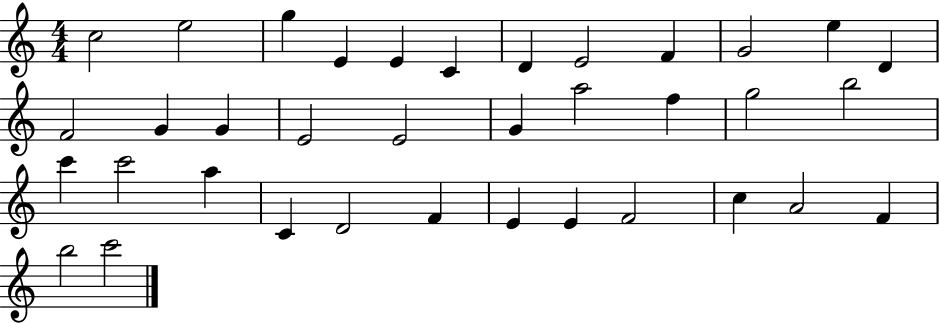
C5/h E5/h G5/q E4/q E4/q C4/q D4/q E4/h F4/q G4/h E5/q D4/q F4/h G4/q G4/q E4/h E4/h G4/q A5/h F5/q G5/h B5/h C6/q C6/h A5/q C4/q D4/h F4/q E4/q E4/q F4/h C5/q A4/h F4/q B5/h C6/h